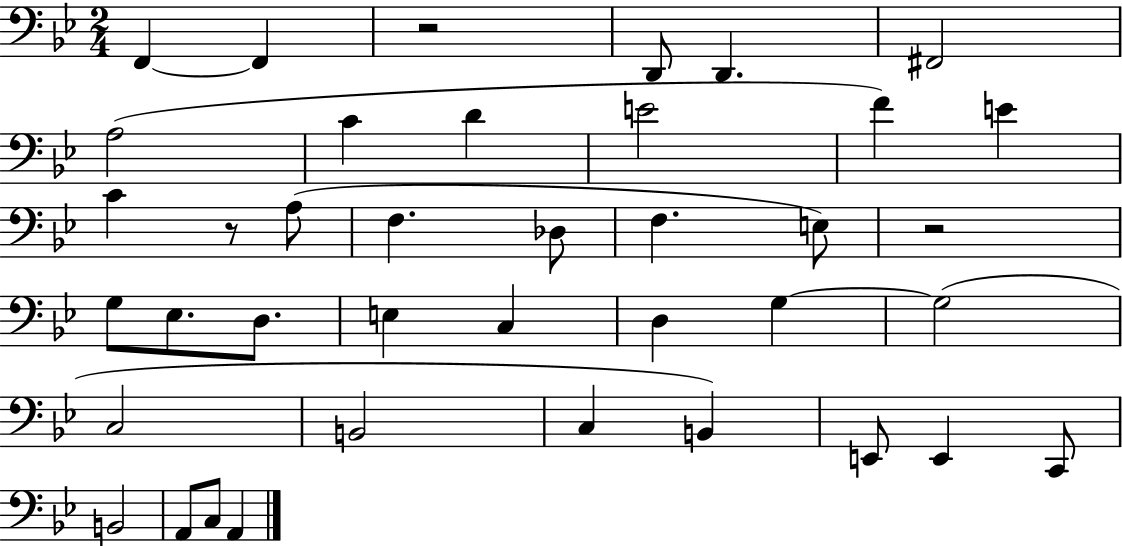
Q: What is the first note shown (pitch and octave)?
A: F2